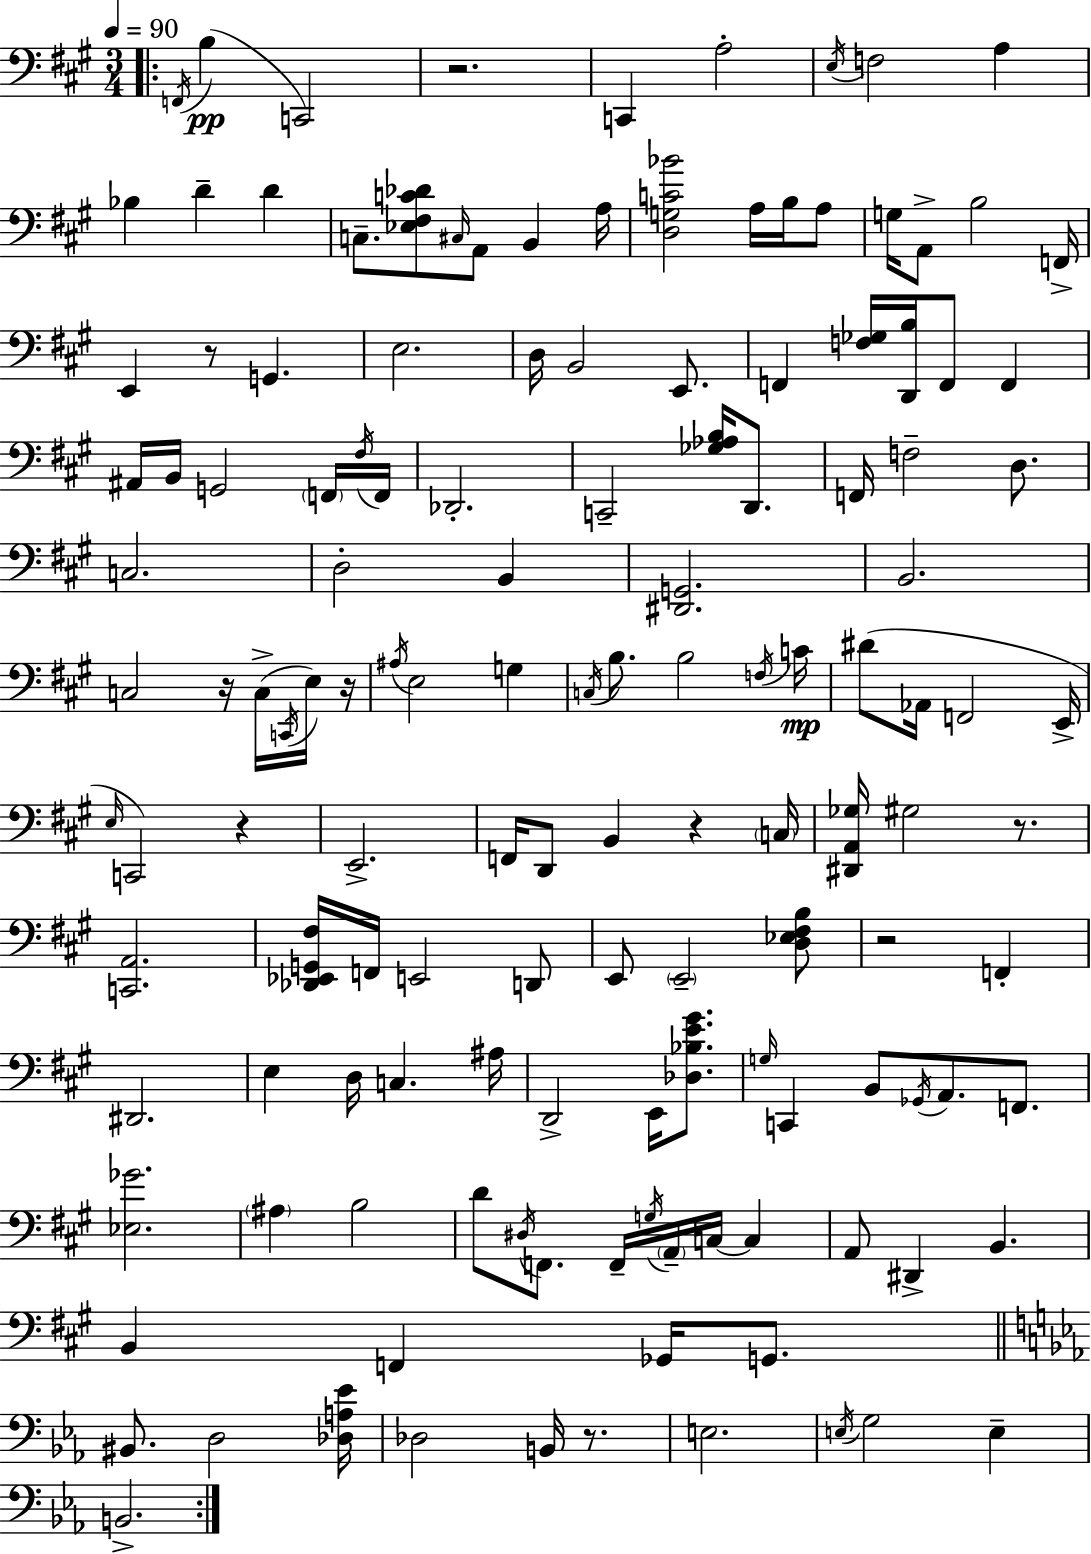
{F2/s} B3/q C2/h R/h. C2/q A3/h {E3/s} F3/h A3/q Bb3/q D4/q D4/q C3/e. [Eb3,F#3,C4,Db4]/e {C#3/s} A2/e B2/q A3/s [D3,G3,C4,Bb4]/h A3/s B3/s A3/e G3/s A2/e B3/h F2/s E2/q R/e G2/q. E3/h. D3/s B2/h E2/e. F2/q [F3,Gb3]/s [D2,B3]/s F2/e F2/q A#2/s B2/s G2/h F2/s {F#3/s} F2/s Db2/h. C2/h [Gb3,Ab3,B3]/s D2/e. F2/s F3/h D3/e. C3/h. D3/h B2/q [D#2,G2]/h. B2/h. C3/h R/s C3/s {C2/s} E3/s R/s {A#3/s} E3/h G3/q {C3/s} B3/e. B3/h {F3/s} C4/s D#4/e Ab2/s F2/h E2/s {E3/s} C2/h R/q E2/h. F2/s D2/e B2/q R/q C3/s [D#2,A2,Gb3]/s G#3/h R/e. [C2,A2]/h. [Db2,Eb2,G2,F#3]/s F2/s E2/h D2/e E2/e E2/h [D3,Eb3,F#3,B3]/e R/h F2/q D#2/h. E3/q D3/s C3/q. A#3/s D2/h E2/s [Db3,Bb3,E4,G#4]/e. {G3/s} C2/q B2/e {Gb2/s} A2/e. F2/e. [Eb3,Gb4]/h. A#3/q B3/h D4/e {D#3/s} F2/e. F2/s {G3/s} A2/s C3/s C3/q A2/e D#2/q B2/q. B2/q F2/q Gb2/s G2/e. B#2/e. D3/h [Db3,A3,Eb4]/s Db3/h B2/s R/e. E3/h. {E3/s} G3/h E3/q B2/h.